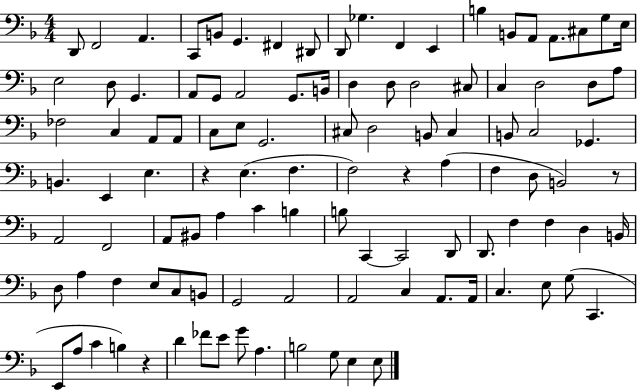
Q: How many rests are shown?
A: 4